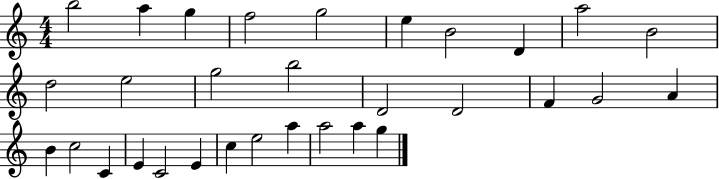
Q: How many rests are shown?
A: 0